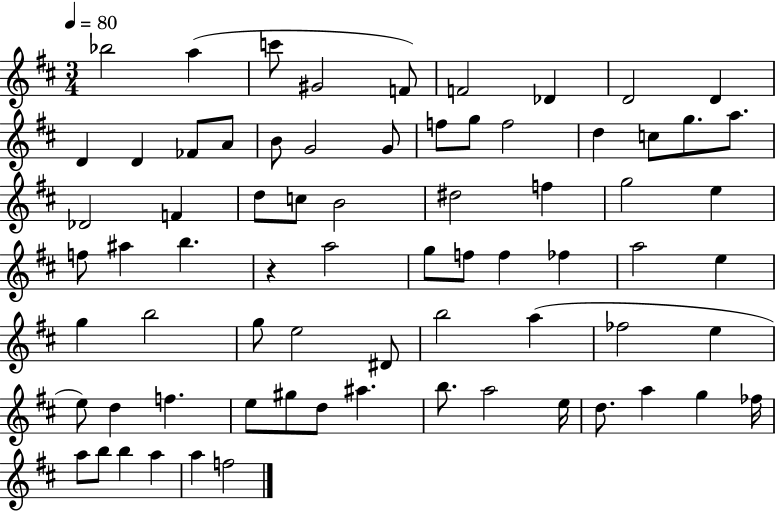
Bb5/h A5/q C6/e G#4/h F4/e F4/h Db4/q D4/h D4/q D4/q D4/q Fb4/e A4/e B4/e G4/h G4/e F5/e G5/e F5/h D5/q C5/e G5/e. A5/e. Db4/h F4/q D5/e C5/e B4/h D#5/h F5/q G5/h E5/q F5/e A#5/q B5/q. R/q A5/h G5/e F5/e F5/q Fb5/q A5/h E5/q G5/q B5/h G5/e E5/h D#4/e B5/h A5/q Fb5/h E5/q E5/e D5/q F5/q. E5/e G#5/e D5/e A#5/q. B5/e. A5/h E5/s D5/e. A5/q G5/q Fb5/s A5/e B5/e B5/q A5/q A5/q F5/h